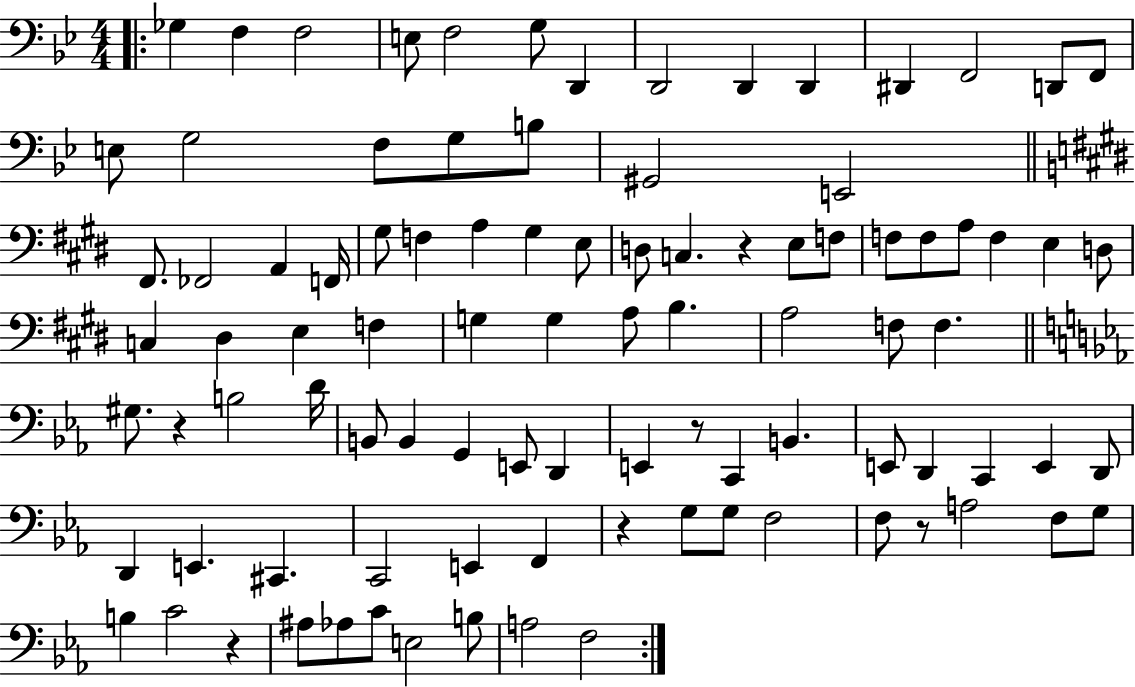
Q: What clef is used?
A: bass